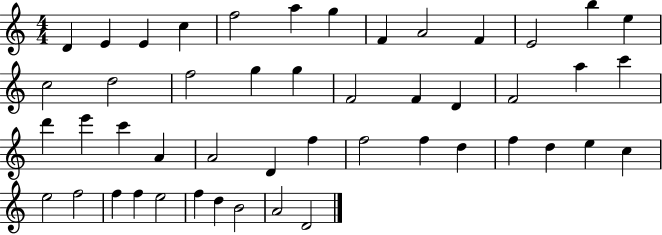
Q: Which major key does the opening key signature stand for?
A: C major